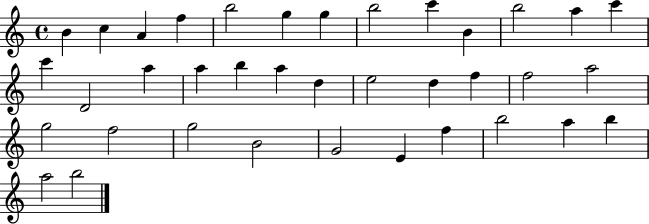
{
  \clef treble
  \time 4/4
  \defaultTimeSignature
  \key c \major
  b'4 c''4 a'4 f''4 | b''2 g''4 g''4 | b''2 c'''4 b'4 | b''2 a''4 c'''4 | \break c'''4 d'2 a''4 | a''4 b''4 a''4 d''4 | e''2 d''4 f''4 | f''2 a''2 | \break g''2 f''2 | g''2 b'2 | g'2 e'4 f''4 | b''2 a''4 b''4 | \break a''2 b''2 | \bar "|."
}